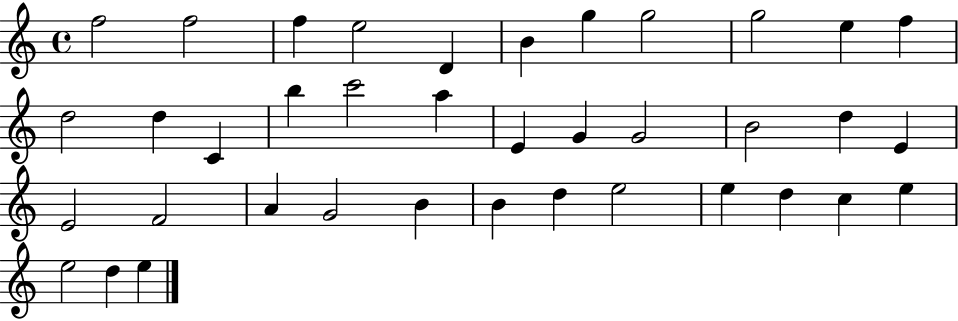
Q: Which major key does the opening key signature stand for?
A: C major